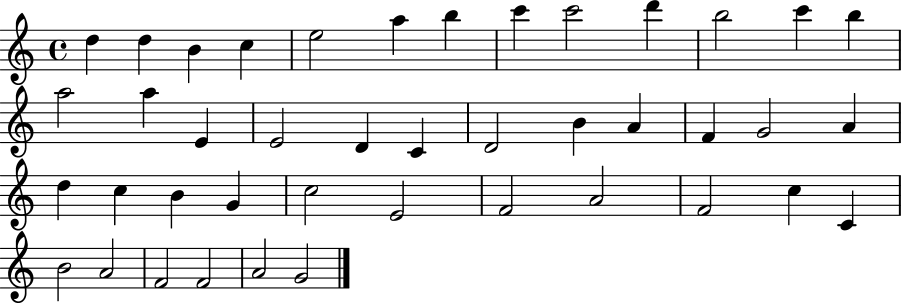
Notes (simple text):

D5/q D5/q B4/q C5/q E5/h A5/q B5/q C6/q C6/h D6/q B5/h C6/q B5/q A5/h A5/q E4/q E4/h D4/q C4/q D4/h B4/q A4/q F4/q G4/h A4/q D5/q C5/q B4/q G4/q C5/h E4/h F4/h A4/h F4/h C5/q C4/q B4/h A4/h F4/h F4/h A4/h G4/h